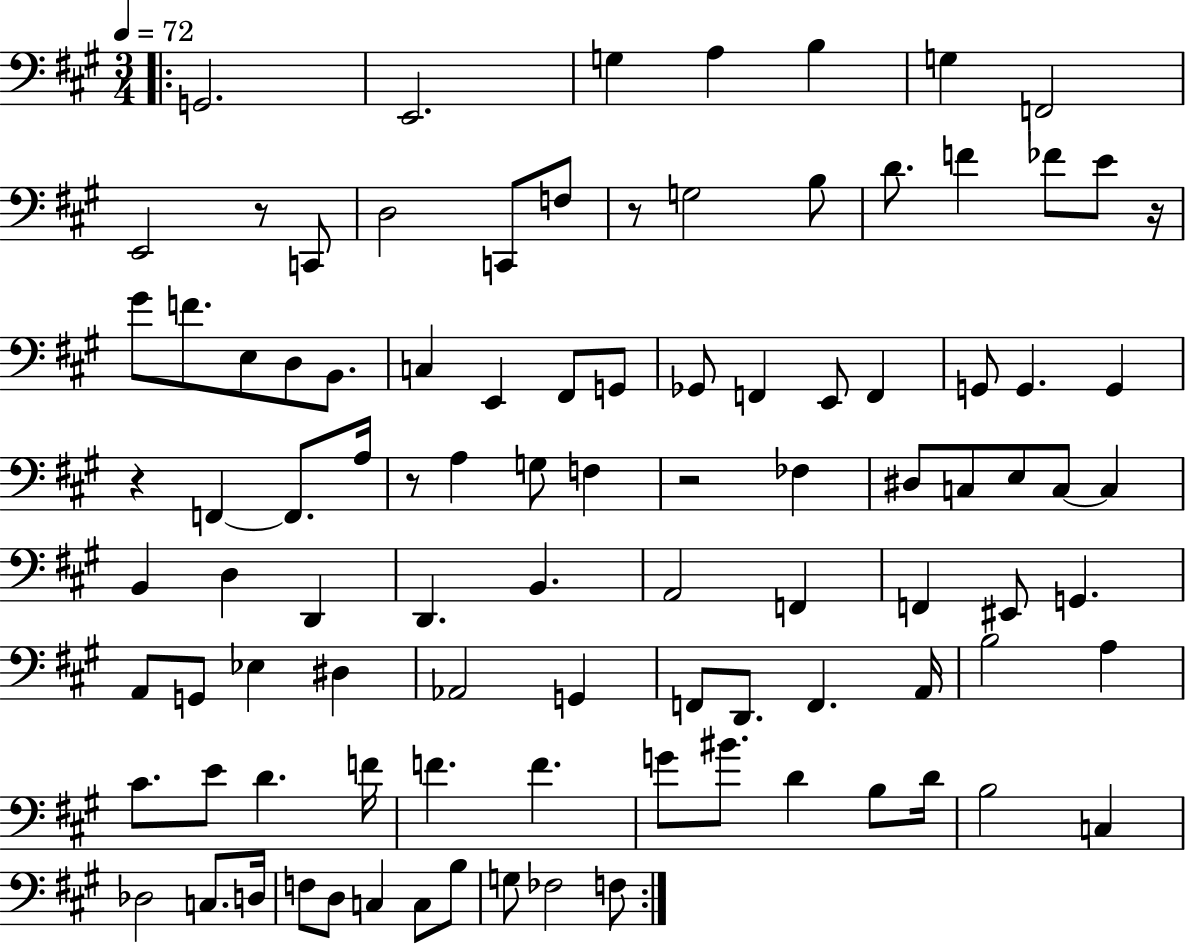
{
  \clef bass
  \numericTimeSignature
  \time 3/4
  \key a \major
  \tempo 4 = 72
  \repeat volta 2 { \bar ".|:" g,2. | e,2. | g4 a4 b4 | g4 f,2 | \break e,2 r8 c,8 | d2 c,8 f8 | r8 g2 b8 | d'8. f'4 fes'8 e'8 r16 | \break gis'8 f'8. e8 d8 b,8. | c4 e,4 fis,8 g,8 | ges,8 f,4 e,8 f,4 | g,8 g,4. g,4 | \break r4 f,4~ f,8. a16 | r8 a4 g8 f4 | r2 fes4 | dis8 c8 e8 c8~ c4 | \break b,4 d4 d,4 | d,4. b,4. | a,2 f,4 | f,4 eis,8 g,4. | \break a,8 g,8 ees4 dis4 | aes,2 g,4 | f,8 d,8. f,4. a,16 | b2 a4 | \break cis'8. e'8 d'4. f'16 | f'4. f'4. | g'8 bis'8. d'4 b8 d'16 | b2 c4 | \break des2 c8. d16 | f8 d8 c4 c8 b8 | g8 fes2 f8 | }
}